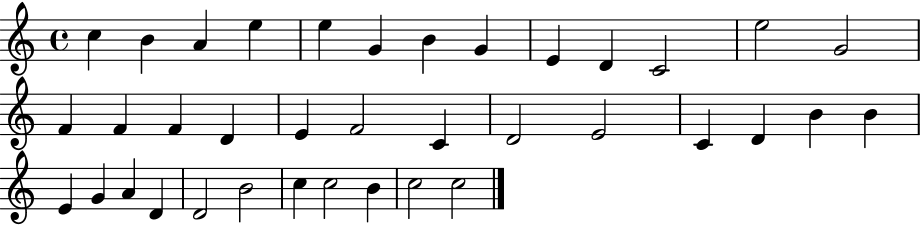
X:1
T:
M:C
L:1/8
K:C
c2 B2 A2 e2 | e2 G2 B2 G2 | E2 D2 C4 | e4 G4 |
F2 F2 F2 D2 | E2 F4 C2 | D4 E4 | C2 D2 B2 B2 |
E2 G2 A2 D2 | D4 B4 | c2 c4 B2 | c4 c4 |]